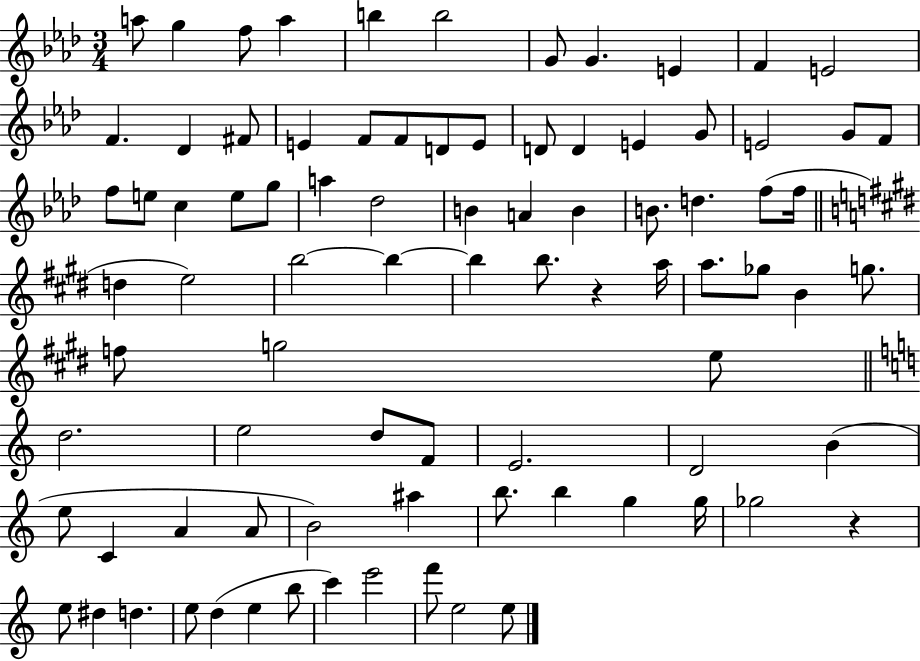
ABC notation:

X:1
T:
M:3/4
L:1/8
K:Ab
=a g2 f =a2 | =b2 =b4 | G G3 =E2 | F2 =E4 |
F3 D2 ^F | =E2 F F =D =E | =D =D2 =E2 G | =E4 G F |
f =e c2 =e g | =a2 d4 | =B2 =A2 =B2 | =B3/2 =d3 (f f/2 ||
K:E
=d2 e4) | b4- b2- | b2 b3/2 z2 a/2 | a3/2 _g B2 =g3/2 |
=f =g4 e ||
K:Am
d6 | e4 d F | E6 | D4 (B2 |
e C2 A2 A | B4) ^a2 | b3/2 b2 g2 g/2 | _g4 z2 |
e ^d2 =d3 | e (d2 e2 b | c'2) e'4 | f' e4 e |]